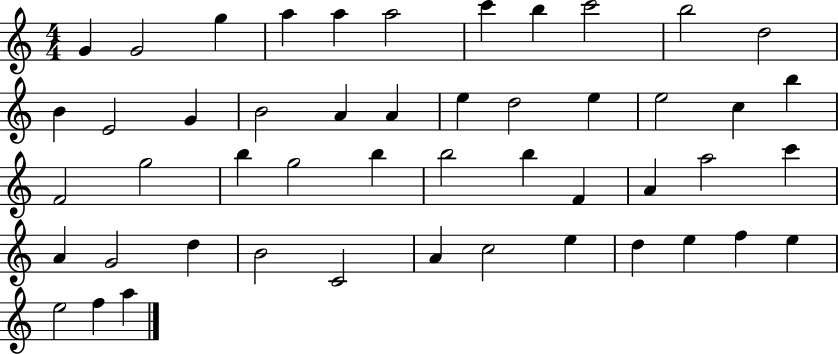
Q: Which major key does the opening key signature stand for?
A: C major